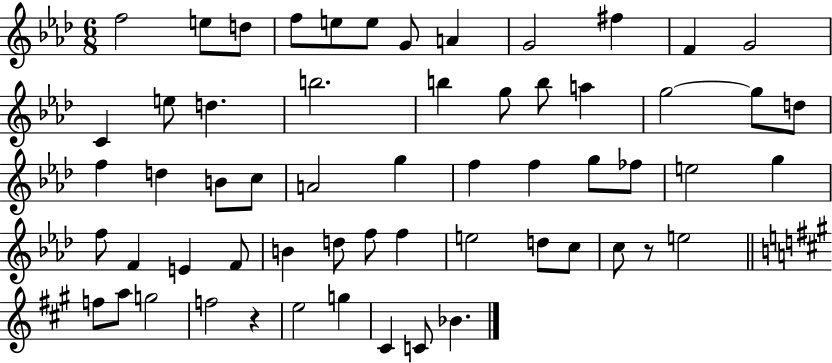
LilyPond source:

{
  \clef treble
  \numericTimeSignature
  \time 6/8
  \key aes \major
  f''2 e''8 d''8 | f''8 e''8 e''8 g'8 a'4 | g'2 fis''4 | f'4 g'2 | \break c'4 e''8 d''4. | b''2. | b''4 g''8 b''8 a''4 | g''2~ g''8 d''8 | \break f''4 d''4 b'8 c''8 | a'2 g''4 | f''4 f''4 g''8 fes''8 | e''2 g''4 | \break f''8 f'4 e'4 f'8 | b'4 d''8 f''8 f''4 | e''2 d''8 c''8 | c''8 r8 e''2 | \break \bar "||" \break \key a \major f''8 a''8 g''2 | f''2 r4 | e''2 g''4 | cis'4 c'8 bes'4. | \break \bar "|."
}